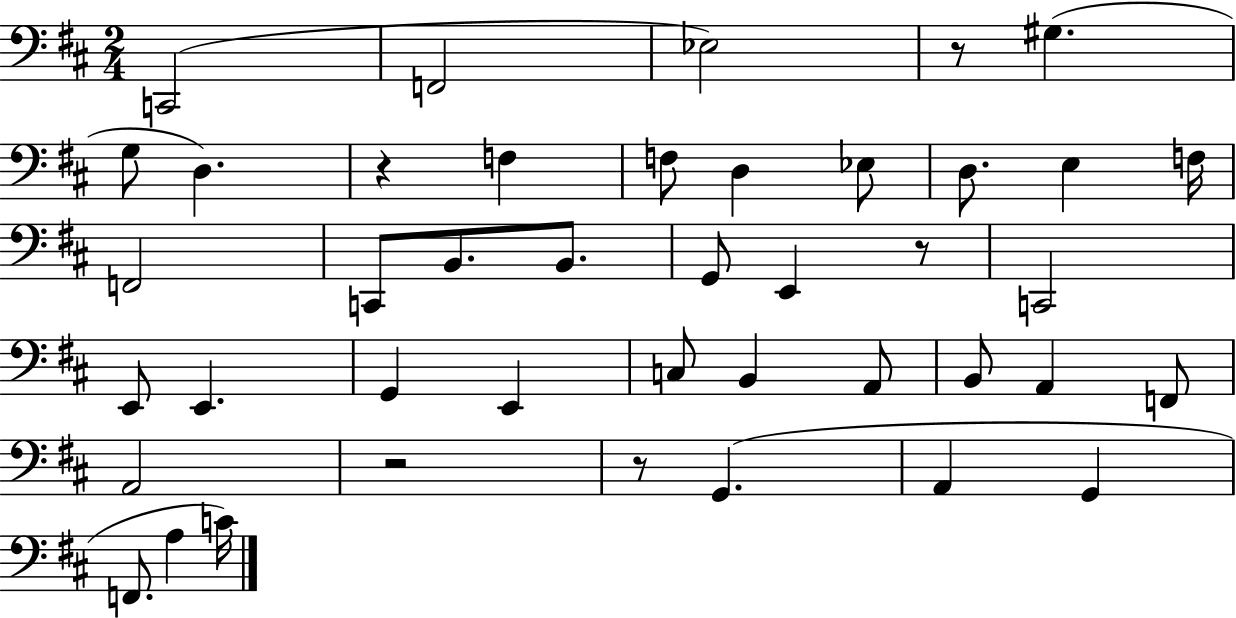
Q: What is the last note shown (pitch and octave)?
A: C4